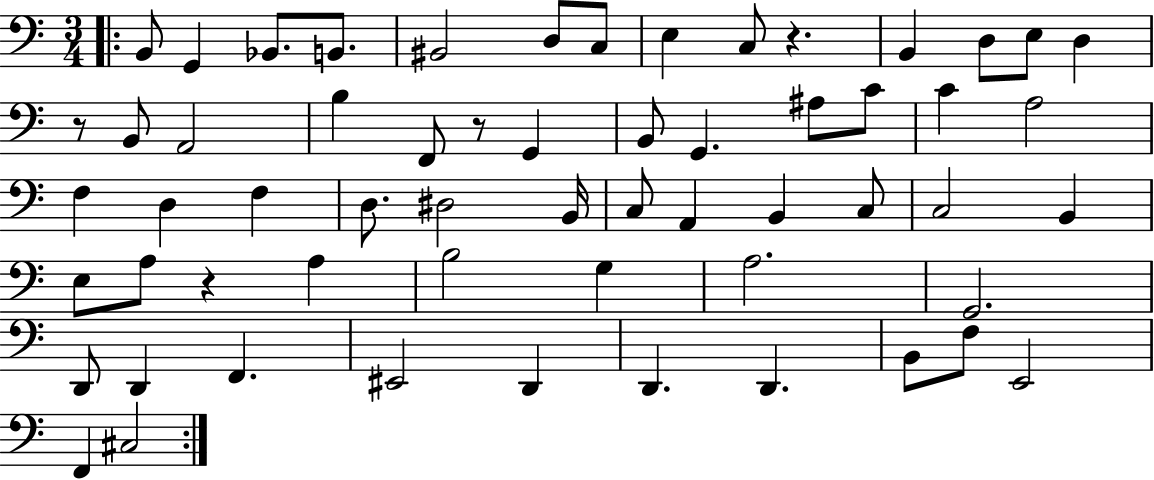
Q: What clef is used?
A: bass